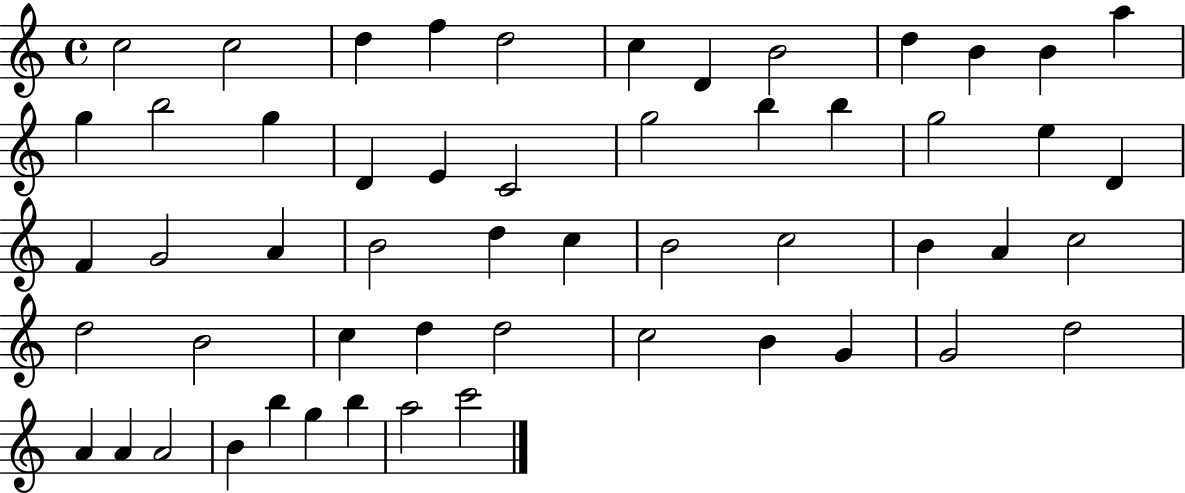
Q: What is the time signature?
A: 4/4